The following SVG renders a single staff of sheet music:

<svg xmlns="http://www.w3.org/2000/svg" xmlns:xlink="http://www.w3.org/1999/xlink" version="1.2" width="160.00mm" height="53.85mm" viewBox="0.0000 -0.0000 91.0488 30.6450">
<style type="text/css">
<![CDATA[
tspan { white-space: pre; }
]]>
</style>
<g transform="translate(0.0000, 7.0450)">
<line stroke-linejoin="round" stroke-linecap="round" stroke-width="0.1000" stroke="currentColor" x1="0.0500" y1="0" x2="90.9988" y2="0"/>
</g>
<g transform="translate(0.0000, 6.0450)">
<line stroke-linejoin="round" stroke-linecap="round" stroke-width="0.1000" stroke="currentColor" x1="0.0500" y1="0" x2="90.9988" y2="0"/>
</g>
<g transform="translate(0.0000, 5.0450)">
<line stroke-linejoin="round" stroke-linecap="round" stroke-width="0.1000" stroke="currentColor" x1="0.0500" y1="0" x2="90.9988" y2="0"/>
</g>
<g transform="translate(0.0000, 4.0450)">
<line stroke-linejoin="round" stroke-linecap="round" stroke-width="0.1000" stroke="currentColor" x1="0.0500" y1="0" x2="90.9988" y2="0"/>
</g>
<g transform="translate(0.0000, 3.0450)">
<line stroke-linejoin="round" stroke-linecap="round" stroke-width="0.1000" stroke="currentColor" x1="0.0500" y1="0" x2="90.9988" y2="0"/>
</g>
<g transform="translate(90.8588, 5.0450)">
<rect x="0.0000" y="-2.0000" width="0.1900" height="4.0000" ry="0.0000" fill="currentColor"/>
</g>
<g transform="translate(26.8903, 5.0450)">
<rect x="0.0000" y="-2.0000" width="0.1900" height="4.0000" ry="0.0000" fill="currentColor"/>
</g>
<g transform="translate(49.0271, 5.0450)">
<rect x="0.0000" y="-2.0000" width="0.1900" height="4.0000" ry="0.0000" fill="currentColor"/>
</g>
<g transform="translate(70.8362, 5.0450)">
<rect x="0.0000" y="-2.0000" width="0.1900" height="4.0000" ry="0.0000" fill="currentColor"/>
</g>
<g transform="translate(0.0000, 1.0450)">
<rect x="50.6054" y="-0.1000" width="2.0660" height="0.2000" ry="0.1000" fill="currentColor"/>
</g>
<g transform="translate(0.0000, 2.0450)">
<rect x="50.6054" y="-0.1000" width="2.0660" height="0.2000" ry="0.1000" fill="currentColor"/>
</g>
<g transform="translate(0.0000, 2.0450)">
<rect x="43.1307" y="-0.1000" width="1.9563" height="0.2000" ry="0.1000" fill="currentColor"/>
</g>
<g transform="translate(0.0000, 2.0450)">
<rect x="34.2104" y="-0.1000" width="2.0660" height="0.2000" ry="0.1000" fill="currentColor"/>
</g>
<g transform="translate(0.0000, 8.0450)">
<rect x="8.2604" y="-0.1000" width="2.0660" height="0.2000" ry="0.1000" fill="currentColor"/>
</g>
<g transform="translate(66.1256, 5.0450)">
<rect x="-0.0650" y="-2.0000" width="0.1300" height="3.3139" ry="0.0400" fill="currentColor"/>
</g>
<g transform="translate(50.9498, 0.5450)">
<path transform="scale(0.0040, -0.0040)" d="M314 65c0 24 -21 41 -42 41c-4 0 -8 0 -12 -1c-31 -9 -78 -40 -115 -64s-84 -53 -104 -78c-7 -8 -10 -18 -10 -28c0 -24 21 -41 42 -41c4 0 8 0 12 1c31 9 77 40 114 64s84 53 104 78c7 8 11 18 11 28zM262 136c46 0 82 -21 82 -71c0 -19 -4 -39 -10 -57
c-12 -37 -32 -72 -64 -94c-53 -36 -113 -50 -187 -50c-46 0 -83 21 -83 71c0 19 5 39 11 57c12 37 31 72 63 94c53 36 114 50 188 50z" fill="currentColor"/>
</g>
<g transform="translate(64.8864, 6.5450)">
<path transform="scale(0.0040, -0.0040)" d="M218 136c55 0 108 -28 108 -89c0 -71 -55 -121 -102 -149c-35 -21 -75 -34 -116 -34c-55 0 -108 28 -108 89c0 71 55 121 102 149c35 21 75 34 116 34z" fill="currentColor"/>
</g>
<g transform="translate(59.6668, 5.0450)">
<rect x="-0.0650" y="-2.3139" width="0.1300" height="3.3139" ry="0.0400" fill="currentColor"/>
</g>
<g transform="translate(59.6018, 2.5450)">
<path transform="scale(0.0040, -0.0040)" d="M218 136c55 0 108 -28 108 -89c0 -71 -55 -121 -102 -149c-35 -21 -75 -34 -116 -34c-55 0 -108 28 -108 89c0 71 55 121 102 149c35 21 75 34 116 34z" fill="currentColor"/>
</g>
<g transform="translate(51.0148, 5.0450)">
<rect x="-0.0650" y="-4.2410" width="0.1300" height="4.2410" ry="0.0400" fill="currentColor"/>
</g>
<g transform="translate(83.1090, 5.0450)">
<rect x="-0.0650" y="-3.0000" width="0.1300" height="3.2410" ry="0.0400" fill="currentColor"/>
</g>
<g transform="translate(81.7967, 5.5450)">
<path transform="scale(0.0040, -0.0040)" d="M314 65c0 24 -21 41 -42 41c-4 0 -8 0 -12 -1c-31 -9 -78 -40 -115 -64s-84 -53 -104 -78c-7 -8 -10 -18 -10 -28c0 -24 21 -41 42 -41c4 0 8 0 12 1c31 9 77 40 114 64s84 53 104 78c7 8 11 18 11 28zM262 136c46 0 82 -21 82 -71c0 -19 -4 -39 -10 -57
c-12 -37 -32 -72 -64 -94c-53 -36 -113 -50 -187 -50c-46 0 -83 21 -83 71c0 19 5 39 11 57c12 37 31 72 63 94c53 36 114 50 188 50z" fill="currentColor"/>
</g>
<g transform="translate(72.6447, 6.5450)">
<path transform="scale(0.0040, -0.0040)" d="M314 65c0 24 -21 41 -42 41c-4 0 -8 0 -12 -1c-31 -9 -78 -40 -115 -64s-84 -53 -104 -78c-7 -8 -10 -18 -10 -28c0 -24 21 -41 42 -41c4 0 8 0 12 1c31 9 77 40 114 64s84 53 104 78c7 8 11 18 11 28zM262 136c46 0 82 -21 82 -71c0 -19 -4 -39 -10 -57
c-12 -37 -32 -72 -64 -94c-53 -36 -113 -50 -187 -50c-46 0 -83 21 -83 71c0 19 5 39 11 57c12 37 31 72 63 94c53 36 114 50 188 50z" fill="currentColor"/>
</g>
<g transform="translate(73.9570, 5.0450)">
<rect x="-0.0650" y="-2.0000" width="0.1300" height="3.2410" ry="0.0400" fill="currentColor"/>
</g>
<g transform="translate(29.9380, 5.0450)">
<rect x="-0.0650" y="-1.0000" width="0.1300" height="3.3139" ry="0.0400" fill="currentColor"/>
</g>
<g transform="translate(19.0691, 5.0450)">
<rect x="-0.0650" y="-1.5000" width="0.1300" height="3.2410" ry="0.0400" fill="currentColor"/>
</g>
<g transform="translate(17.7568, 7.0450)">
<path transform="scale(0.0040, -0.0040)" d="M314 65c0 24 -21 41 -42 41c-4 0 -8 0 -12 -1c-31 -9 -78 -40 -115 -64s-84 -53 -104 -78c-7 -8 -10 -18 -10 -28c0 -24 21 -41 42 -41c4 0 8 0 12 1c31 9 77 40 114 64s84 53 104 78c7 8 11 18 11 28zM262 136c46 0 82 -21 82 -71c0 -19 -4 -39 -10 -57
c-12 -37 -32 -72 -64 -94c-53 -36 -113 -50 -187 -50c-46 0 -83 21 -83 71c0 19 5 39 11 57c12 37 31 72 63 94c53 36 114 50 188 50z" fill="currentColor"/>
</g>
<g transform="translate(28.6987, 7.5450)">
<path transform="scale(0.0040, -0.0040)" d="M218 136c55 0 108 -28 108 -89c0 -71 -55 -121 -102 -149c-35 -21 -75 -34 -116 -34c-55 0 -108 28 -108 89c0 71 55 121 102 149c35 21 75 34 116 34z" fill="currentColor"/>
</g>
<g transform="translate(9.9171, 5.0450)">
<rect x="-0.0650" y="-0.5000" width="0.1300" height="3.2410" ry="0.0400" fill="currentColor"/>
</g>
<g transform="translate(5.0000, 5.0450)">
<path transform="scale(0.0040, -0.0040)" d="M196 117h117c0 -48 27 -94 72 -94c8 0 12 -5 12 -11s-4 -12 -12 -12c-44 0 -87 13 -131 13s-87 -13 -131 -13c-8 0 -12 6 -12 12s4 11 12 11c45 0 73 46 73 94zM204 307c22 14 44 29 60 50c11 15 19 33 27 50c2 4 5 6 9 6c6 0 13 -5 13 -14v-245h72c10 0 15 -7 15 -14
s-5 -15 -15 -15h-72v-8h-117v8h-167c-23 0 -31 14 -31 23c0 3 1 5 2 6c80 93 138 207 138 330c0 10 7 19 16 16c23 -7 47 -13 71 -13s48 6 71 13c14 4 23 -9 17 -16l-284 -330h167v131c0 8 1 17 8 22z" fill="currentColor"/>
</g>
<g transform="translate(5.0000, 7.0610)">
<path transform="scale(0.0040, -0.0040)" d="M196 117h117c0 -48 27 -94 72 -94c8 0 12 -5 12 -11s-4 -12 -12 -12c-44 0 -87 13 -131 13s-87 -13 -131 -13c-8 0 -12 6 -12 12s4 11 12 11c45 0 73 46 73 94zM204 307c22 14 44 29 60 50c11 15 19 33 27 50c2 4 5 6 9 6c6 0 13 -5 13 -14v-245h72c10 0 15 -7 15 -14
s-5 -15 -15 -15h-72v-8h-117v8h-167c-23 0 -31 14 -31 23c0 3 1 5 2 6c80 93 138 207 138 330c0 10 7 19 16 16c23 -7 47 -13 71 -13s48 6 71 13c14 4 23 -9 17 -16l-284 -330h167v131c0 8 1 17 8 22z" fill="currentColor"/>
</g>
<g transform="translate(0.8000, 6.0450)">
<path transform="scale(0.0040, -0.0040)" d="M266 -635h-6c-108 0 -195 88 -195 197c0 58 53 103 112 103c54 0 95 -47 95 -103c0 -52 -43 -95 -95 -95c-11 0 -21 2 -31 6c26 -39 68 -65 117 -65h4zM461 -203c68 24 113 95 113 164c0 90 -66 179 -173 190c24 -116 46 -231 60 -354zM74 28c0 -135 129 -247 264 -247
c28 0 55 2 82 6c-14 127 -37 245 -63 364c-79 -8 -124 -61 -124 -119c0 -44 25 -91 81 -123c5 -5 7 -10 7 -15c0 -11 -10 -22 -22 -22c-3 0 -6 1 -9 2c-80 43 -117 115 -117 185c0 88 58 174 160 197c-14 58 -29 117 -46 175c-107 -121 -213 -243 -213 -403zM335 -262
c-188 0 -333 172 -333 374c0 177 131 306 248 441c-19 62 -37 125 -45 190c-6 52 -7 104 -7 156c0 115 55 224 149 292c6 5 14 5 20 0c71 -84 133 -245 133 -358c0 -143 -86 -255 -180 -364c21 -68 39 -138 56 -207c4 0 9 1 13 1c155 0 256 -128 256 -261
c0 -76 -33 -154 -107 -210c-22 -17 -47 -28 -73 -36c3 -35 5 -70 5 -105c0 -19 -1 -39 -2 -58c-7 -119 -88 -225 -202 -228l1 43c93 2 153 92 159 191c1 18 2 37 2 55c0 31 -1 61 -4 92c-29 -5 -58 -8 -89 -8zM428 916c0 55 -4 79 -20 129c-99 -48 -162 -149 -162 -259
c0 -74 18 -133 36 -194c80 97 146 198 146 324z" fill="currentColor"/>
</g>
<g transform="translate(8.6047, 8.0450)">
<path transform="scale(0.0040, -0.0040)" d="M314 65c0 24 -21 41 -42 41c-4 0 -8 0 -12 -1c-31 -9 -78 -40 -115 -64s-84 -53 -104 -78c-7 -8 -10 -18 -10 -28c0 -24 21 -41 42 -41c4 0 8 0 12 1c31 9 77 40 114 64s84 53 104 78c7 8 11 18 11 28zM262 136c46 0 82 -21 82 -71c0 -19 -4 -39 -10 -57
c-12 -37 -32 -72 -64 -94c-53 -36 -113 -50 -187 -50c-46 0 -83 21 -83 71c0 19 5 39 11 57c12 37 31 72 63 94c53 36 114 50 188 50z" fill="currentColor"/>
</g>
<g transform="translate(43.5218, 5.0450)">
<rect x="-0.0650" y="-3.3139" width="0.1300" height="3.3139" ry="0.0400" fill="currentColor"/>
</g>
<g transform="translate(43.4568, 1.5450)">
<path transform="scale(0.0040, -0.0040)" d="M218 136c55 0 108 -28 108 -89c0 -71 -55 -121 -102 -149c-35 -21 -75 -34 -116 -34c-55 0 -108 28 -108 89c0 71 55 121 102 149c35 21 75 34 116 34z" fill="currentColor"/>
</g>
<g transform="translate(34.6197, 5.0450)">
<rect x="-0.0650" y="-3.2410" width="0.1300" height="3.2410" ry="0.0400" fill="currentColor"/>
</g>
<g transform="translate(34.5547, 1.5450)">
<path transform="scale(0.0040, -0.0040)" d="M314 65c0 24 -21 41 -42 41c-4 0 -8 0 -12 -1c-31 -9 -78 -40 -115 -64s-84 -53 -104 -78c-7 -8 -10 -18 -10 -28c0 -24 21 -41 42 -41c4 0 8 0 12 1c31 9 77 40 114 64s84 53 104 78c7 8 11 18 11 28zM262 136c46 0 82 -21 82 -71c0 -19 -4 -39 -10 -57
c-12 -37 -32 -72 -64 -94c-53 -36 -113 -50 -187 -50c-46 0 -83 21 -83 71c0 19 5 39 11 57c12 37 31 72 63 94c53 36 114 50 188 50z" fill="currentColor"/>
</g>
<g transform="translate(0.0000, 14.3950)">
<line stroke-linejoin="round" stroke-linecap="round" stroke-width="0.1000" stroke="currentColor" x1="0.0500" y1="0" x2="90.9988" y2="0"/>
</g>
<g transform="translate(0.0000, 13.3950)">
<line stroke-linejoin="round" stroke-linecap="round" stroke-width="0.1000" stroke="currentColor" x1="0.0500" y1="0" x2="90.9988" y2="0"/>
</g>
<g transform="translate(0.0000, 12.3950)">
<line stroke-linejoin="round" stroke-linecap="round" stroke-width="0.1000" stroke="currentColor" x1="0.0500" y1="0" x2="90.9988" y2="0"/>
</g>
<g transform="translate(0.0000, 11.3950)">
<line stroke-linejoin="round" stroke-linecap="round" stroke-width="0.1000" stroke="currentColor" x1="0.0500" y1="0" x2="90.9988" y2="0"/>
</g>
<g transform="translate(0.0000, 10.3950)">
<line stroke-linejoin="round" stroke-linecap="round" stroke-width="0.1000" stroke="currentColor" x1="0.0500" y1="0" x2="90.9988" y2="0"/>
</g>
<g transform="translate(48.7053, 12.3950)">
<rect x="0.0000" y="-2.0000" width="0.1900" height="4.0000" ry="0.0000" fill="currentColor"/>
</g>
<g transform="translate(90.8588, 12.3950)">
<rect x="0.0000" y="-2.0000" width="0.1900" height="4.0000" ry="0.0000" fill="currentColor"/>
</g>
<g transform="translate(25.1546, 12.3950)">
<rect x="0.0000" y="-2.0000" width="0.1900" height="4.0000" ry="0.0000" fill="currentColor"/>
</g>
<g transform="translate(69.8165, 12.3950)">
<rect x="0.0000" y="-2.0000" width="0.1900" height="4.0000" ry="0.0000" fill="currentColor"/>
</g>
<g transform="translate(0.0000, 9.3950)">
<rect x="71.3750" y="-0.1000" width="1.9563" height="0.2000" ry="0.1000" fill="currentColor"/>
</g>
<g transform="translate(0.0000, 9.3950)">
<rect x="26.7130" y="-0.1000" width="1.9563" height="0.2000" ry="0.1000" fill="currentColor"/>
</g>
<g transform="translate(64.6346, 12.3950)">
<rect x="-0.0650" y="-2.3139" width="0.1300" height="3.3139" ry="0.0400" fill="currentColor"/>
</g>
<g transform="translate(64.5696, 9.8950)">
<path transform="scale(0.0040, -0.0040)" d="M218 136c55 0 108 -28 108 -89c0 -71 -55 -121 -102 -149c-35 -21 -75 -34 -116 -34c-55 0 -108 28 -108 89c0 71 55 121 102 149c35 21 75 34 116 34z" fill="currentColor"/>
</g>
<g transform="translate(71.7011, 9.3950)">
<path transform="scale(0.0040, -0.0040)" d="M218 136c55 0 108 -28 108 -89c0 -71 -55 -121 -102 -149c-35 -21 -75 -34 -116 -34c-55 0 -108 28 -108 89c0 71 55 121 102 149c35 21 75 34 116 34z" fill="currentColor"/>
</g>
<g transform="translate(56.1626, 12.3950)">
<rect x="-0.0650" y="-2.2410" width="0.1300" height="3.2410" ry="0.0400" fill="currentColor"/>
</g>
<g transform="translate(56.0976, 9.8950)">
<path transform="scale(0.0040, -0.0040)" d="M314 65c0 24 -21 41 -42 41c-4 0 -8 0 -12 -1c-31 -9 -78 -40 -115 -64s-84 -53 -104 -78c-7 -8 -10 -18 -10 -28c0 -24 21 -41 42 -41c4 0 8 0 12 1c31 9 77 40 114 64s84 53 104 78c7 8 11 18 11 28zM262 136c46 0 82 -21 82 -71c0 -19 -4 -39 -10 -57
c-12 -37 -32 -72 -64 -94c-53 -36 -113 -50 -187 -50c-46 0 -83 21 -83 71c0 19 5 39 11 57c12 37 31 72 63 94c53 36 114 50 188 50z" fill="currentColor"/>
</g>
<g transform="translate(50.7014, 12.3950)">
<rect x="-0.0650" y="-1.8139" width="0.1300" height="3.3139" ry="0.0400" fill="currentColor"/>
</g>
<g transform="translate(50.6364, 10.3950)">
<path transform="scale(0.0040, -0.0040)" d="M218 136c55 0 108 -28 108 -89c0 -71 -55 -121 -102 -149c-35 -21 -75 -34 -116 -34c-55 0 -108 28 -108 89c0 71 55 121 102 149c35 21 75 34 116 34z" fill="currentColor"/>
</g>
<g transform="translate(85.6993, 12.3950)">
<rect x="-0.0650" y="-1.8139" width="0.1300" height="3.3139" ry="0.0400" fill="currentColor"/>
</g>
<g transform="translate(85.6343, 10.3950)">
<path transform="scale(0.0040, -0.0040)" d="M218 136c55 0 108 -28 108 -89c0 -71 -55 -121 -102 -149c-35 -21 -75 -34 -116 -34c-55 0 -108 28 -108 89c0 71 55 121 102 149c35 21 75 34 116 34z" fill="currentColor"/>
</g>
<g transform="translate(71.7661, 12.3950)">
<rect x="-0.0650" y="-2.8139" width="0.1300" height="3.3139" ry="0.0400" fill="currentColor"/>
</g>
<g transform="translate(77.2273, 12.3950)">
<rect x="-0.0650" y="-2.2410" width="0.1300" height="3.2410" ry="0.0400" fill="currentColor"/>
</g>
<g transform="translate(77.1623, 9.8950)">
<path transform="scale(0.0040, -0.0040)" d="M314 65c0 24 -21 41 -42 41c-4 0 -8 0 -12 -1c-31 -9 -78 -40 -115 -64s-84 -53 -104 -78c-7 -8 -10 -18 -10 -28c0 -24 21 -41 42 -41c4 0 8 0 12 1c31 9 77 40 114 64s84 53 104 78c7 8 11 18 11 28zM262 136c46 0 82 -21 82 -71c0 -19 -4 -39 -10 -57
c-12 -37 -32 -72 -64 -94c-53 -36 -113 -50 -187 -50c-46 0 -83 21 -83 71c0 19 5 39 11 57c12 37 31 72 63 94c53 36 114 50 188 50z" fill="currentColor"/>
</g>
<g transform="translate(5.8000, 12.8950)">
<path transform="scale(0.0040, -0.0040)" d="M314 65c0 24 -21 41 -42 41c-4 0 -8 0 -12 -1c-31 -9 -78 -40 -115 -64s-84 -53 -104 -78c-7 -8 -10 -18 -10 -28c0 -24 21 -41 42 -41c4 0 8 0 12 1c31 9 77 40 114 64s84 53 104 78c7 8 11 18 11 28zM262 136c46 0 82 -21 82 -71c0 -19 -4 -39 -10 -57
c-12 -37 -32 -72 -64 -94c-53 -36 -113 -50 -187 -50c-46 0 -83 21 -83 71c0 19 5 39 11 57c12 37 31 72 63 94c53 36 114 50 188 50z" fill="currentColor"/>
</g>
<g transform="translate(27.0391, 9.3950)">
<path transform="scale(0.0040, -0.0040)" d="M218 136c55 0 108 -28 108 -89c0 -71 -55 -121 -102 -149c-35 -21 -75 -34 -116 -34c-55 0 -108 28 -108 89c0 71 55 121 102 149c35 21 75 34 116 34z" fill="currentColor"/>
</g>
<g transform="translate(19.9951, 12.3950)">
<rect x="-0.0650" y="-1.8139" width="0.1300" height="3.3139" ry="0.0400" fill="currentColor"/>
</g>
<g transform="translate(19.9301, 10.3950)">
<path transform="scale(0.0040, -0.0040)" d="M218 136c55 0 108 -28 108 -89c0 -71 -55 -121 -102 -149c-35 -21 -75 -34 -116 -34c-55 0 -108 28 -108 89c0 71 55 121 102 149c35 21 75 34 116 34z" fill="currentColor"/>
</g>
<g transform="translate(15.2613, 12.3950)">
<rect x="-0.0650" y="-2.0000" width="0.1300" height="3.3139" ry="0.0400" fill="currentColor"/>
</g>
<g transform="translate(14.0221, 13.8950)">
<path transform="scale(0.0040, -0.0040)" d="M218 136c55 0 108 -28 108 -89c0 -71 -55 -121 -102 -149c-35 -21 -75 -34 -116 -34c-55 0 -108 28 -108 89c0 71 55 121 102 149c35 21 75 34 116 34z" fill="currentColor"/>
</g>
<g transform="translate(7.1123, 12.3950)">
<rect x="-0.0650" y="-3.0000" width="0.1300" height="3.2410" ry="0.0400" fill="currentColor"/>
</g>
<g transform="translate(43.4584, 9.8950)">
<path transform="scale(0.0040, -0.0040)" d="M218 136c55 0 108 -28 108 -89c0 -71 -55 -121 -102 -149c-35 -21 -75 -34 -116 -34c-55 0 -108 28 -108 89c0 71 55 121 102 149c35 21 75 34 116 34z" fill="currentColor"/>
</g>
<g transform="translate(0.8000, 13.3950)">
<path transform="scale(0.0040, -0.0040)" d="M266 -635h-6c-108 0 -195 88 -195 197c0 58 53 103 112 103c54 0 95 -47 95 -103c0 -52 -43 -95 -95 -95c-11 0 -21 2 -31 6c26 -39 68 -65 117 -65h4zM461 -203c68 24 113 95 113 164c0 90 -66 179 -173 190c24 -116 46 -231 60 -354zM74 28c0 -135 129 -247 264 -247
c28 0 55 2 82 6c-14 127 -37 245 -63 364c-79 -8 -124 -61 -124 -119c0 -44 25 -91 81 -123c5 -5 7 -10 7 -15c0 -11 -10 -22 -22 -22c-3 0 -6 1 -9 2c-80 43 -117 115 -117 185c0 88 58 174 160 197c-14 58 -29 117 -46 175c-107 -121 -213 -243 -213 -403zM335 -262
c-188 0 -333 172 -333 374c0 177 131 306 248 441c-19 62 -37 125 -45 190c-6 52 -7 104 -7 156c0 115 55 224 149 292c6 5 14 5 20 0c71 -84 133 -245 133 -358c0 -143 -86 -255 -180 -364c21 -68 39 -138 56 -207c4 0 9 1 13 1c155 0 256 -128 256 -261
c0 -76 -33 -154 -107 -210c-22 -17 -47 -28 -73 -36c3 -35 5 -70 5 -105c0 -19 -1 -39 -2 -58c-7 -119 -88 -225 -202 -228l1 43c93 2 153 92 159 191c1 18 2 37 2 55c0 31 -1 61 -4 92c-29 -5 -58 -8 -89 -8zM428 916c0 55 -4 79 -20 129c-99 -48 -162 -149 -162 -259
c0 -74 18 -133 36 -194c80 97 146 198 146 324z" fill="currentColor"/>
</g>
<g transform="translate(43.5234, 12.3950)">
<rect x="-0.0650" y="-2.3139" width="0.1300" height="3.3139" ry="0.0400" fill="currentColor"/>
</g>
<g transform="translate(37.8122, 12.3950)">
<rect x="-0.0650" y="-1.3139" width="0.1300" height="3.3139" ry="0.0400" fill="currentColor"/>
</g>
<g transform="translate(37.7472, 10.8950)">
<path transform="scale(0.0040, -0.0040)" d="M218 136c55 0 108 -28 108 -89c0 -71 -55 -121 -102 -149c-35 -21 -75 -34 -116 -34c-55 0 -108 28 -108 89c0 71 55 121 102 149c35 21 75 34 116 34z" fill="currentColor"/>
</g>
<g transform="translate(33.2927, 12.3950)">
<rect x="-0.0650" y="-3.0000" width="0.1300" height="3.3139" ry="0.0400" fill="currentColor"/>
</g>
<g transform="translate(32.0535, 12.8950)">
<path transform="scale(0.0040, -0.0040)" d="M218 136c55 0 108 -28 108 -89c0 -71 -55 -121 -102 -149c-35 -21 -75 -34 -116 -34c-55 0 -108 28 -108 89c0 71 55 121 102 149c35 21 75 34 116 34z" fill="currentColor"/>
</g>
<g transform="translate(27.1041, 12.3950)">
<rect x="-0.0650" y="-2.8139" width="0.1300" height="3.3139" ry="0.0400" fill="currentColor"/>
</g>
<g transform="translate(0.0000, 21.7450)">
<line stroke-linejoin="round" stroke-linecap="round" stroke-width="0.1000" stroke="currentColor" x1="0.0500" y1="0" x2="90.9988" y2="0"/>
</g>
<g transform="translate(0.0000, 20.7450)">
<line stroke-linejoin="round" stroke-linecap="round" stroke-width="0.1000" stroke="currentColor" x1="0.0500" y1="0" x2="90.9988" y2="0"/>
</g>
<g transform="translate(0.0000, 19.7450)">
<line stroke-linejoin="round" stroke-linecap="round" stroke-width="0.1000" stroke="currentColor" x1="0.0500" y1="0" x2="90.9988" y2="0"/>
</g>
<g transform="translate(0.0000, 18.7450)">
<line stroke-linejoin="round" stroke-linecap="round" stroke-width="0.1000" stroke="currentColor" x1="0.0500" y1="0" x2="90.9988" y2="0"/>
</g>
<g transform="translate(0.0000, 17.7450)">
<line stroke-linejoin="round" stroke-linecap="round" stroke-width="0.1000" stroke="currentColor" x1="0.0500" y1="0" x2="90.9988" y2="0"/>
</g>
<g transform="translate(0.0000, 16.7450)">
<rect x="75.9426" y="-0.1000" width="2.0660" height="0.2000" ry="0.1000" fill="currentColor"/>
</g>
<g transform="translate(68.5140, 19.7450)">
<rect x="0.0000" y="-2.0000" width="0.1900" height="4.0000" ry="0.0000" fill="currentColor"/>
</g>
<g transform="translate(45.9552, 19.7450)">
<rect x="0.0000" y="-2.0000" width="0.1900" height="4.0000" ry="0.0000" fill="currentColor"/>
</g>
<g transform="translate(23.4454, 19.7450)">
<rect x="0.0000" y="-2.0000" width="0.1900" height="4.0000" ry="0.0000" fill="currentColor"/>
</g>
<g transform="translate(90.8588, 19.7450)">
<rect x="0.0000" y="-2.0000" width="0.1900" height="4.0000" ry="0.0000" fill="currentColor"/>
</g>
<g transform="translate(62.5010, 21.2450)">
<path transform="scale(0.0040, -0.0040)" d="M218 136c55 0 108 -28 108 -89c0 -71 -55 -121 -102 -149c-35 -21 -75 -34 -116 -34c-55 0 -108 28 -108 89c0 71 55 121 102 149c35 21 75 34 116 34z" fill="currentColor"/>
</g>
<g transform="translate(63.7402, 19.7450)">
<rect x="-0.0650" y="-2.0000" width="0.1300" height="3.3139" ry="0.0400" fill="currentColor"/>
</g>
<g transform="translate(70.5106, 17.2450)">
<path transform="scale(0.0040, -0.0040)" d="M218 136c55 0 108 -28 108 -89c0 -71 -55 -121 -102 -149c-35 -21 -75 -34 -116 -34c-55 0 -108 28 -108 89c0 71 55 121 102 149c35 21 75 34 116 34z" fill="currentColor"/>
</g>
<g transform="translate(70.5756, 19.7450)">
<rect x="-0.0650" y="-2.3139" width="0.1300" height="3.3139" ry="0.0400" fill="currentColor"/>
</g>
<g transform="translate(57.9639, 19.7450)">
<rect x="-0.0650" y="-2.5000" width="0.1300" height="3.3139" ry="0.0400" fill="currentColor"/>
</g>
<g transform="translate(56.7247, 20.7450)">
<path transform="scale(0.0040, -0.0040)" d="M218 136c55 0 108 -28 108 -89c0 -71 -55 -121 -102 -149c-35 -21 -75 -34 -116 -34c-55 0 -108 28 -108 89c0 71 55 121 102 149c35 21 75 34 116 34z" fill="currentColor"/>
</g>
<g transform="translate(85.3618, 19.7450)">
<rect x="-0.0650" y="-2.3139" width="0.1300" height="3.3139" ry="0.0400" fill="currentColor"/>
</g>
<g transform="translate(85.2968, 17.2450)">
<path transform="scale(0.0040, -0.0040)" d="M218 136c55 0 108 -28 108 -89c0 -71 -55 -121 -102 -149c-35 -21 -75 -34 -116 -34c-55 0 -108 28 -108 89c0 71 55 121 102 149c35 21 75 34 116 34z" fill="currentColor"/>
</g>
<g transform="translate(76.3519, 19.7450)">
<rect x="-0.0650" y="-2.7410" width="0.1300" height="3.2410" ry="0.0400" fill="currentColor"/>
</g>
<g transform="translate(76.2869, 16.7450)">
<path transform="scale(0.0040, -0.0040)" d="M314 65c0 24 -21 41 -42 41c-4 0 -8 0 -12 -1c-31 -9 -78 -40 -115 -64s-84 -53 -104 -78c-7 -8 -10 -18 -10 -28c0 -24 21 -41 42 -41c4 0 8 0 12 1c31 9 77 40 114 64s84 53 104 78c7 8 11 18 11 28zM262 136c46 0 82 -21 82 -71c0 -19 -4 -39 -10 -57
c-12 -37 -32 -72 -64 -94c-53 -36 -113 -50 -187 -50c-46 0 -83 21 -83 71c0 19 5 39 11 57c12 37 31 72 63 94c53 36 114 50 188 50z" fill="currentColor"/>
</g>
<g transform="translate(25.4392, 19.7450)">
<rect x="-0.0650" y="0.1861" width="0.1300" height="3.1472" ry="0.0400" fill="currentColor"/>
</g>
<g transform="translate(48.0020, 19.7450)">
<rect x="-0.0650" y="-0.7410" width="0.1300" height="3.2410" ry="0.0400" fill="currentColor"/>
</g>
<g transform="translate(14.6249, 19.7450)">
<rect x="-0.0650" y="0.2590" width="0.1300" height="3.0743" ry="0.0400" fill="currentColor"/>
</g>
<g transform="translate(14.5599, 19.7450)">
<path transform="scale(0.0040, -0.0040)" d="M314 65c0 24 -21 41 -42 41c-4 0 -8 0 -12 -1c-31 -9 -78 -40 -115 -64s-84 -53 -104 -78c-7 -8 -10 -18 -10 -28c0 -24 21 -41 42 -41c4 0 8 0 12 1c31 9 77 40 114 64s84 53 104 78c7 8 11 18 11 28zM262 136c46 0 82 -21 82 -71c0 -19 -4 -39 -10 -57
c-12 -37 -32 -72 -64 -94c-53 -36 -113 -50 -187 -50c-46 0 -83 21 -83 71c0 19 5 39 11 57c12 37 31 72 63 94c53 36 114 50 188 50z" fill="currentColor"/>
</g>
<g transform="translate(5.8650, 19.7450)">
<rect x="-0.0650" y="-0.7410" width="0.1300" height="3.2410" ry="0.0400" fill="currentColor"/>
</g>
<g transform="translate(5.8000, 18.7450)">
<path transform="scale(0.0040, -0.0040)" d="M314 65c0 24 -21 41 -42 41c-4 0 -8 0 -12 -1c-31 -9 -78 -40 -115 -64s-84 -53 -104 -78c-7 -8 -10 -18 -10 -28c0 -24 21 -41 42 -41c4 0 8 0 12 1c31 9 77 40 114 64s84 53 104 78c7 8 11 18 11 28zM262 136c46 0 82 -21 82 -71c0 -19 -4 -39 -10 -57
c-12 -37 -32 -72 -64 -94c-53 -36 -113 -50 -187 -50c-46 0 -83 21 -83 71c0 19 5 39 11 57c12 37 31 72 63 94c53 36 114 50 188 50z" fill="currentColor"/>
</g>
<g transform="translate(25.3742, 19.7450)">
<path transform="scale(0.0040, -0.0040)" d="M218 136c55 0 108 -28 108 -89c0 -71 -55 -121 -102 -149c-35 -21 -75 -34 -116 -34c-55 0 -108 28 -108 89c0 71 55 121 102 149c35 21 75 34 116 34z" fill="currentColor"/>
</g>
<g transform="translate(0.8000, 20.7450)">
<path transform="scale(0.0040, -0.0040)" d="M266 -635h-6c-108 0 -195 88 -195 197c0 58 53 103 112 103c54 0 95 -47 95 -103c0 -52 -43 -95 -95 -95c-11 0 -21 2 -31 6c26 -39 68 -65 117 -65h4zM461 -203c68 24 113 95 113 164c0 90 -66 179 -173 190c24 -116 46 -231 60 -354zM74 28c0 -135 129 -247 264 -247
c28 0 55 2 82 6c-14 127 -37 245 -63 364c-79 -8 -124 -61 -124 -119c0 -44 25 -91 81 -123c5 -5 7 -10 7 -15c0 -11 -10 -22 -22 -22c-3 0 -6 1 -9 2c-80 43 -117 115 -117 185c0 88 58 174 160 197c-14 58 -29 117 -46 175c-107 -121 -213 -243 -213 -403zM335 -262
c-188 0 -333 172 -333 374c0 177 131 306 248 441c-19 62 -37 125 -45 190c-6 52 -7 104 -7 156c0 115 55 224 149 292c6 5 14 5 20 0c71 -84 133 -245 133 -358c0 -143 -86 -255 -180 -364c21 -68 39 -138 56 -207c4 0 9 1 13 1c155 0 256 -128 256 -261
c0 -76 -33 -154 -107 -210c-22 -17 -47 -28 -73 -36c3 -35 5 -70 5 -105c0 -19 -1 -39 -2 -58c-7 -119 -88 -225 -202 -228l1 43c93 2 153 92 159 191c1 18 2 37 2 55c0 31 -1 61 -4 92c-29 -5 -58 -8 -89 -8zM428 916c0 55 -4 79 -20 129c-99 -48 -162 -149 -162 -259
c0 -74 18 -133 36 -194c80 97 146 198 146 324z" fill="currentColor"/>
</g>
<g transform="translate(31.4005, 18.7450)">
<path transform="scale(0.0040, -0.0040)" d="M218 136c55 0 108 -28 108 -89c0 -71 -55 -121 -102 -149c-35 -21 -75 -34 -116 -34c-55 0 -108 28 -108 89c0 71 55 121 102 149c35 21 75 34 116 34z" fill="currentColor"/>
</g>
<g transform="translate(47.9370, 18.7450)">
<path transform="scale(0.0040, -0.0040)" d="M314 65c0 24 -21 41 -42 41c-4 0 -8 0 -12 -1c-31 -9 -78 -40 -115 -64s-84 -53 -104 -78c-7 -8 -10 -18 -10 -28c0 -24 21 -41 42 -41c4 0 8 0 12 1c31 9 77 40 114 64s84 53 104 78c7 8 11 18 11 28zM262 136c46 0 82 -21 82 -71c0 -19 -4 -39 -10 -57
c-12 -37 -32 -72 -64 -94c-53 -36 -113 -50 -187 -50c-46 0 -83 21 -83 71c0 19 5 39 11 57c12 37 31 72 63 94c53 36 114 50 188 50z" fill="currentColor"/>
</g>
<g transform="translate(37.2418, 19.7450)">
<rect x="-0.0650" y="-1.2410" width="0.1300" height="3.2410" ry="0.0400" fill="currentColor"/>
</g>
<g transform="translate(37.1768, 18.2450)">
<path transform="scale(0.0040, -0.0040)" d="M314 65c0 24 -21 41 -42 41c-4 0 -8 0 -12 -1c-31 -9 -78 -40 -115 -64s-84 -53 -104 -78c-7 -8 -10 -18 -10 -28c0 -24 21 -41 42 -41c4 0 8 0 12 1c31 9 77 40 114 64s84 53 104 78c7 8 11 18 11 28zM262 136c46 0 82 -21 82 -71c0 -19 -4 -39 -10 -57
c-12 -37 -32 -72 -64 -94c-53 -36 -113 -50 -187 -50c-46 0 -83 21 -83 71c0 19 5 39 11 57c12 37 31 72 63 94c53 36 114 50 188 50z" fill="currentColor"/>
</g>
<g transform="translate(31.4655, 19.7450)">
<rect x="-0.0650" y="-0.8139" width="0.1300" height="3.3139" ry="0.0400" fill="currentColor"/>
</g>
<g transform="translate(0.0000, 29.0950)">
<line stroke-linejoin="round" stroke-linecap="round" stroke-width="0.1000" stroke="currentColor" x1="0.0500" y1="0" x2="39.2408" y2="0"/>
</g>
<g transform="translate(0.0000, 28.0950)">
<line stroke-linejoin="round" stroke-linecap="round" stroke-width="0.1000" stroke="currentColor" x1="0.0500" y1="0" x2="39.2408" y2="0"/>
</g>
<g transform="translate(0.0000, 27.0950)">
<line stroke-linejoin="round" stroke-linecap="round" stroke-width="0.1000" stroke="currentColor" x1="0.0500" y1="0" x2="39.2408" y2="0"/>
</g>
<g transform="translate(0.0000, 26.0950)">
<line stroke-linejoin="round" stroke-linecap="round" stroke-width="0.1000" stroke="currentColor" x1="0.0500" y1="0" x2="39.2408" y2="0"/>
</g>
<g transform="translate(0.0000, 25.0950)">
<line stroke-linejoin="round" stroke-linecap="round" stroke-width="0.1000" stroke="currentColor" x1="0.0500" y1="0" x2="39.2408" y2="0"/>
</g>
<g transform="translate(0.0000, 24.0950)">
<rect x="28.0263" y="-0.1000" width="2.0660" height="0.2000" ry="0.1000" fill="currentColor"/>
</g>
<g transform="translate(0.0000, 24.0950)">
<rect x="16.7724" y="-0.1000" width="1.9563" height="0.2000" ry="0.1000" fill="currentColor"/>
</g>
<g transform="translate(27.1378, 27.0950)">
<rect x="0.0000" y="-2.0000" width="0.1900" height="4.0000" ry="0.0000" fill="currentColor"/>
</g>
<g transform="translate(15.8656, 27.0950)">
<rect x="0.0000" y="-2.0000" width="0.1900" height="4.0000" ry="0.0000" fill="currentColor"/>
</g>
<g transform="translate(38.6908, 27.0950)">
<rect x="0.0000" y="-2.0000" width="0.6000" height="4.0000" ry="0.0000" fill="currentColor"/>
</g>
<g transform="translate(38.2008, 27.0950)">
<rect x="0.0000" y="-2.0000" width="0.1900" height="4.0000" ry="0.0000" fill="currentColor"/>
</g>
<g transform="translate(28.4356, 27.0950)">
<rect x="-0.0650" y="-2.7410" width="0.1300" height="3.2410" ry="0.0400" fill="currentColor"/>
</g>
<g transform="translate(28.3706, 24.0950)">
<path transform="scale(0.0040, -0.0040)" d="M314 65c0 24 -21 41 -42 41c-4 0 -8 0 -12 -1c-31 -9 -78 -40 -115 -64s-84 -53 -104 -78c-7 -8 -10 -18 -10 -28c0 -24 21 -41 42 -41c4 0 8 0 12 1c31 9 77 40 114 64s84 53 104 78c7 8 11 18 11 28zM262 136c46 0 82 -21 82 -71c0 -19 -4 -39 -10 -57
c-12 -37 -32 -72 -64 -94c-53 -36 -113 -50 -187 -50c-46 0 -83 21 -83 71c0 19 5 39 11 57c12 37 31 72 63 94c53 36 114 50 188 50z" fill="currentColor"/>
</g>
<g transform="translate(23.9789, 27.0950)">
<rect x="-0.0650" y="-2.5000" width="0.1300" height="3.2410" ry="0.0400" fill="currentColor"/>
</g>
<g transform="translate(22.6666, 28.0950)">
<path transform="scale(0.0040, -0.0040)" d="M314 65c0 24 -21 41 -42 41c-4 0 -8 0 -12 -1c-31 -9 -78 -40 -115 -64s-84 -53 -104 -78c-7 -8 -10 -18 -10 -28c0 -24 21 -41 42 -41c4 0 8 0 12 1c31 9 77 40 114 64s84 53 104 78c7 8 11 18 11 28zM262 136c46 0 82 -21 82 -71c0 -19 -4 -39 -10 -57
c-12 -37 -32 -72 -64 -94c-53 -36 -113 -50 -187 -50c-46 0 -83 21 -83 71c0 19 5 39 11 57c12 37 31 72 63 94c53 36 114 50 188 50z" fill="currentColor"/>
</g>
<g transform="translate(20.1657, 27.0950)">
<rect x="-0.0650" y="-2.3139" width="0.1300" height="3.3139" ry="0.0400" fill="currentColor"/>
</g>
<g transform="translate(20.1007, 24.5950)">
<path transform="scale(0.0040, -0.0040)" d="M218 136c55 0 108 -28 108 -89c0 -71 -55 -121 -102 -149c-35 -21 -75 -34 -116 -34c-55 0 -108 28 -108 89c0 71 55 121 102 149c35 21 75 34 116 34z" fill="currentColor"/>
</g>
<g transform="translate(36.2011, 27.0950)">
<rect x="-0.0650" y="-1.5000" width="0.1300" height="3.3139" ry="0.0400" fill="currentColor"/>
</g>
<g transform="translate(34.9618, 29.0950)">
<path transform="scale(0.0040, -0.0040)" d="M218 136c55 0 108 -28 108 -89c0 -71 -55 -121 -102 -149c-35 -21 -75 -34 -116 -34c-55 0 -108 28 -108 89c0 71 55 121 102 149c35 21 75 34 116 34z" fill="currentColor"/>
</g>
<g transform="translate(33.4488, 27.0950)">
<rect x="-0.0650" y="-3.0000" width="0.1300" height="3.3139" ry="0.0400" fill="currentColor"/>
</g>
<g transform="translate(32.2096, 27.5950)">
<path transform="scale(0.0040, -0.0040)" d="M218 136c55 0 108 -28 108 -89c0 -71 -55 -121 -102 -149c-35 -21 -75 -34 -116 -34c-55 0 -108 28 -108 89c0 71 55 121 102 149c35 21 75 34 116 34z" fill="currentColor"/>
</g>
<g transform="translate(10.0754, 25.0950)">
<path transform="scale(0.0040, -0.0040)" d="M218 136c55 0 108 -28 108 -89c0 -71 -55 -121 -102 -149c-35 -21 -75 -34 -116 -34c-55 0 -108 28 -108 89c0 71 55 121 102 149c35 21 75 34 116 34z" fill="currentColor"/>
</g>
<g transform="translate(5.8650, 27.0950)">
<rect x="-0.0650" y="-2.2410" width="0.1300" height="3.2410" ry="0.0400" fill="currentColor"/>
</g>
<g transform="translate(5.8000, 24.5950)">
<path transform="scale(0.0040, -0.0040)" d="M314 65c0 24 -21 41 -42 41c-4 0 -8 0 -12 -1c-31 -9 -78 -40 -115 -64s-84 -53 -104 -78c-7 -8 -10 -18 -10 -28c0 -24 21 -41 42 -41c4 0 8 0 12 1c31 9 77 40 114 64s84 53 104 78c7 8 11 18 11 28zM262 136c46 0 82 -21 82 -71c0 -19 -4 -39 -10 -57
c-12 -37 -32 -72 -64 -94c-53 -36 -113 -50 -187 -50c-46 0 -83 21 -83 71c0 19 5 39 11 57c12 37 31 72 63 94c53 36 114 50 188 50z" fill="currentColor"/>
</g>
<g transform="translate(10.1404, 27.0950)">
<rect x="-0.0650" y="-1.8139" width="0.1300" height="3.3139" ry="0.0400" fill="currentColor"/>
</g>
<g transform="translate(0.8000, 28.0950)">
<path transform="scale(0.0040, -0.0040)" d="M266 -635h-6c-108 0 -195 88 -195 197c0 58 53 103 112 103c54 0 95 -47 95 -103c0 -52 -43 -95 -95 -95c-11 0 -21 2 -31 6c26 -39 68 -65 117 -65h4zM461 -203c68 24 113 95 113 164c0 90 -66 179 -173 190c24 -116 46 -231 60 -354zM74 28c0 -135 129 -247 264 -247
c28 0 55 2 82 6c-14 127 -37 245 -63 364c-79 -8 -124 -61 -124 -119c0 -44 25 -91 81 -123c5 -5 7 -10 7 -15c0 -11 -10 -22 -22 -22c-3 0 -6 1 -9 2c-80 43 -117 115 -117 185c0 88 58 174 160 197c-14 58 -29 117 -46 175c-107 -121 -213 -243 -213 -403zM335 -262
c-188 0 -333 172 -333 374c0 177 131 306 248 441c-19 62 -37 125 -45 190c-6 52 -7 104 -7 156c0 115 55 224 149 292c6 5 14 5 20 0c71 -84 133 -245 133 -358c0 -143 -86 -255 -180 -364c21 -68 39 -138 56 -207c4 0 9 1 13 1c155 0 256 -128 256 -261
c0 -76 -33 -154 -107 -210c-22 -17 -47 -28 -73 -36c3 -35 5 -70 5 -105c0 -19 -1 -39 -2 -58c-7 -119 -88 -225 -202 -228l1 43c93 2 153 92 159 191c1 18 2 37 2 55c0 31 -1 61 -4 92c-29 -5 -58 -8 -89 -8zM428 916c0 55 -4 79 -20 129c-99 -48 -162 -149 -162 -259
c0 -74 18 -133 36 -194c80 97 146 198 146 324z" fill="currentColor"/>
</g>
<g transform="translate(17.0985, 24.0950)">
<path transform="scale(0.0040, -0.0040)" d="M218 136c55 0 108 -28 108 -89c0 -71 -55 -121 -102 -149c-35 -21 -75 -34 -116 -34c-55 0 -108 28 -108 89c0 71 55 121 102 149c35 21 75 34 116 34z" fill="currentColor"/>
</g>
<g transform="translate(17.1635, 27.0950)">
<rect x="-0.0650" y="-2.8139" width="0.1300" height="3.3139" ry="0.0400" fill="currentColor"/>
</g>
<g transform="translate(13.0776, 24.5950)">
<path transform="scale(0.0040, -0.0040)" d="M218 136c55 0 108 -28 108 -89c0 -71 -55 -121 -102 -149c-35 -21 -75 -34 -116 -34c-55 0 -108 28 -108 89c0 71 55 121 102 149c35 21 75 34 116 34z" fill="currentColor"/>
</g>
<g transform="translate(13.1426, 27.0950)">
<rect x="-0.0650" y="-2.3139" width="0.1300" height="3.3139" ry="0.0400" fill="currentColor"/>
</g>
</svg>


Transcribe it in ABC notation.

X:1
T:
M:4/4
L:1/8
K:C
C4 E4 | D2 b4 b2 | d'4 g2 F2 | F4 A4 |
A4 F2 f2 | a2 A2 e2 g2 | f2 g4 g2 | a2 g4 f2 |
d4 B4 | B2 d2 e4 | d4 G2 F2 | g2 a4 g2 |
g4 f2 g2 | a2 g2 G4 | a4 A2 E2 |]